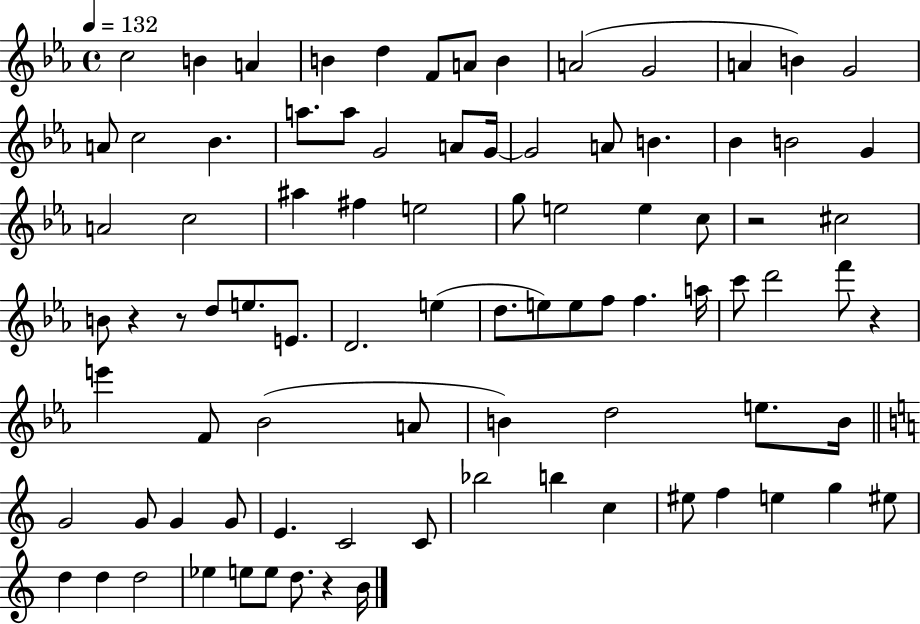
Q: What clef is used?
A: treble